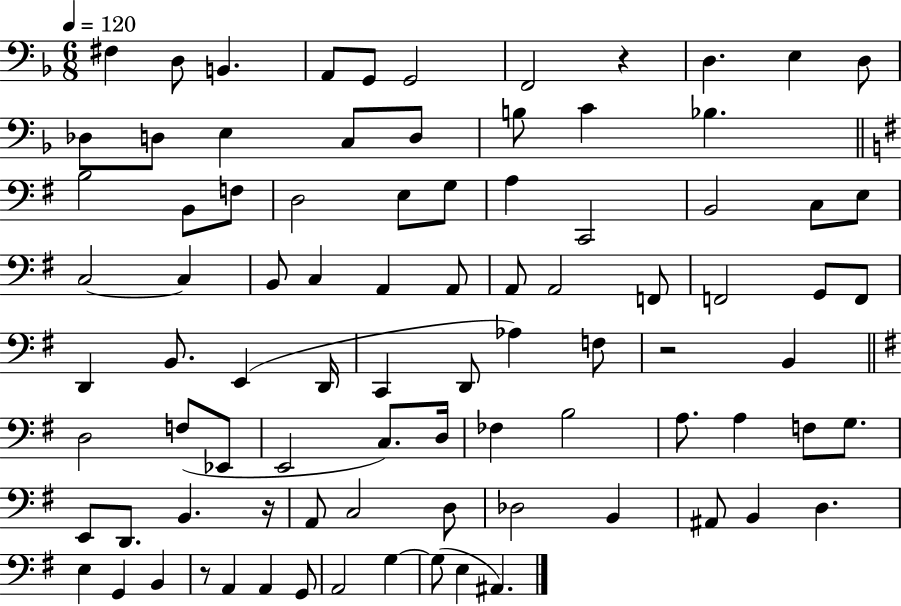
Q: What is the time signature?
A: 6/8